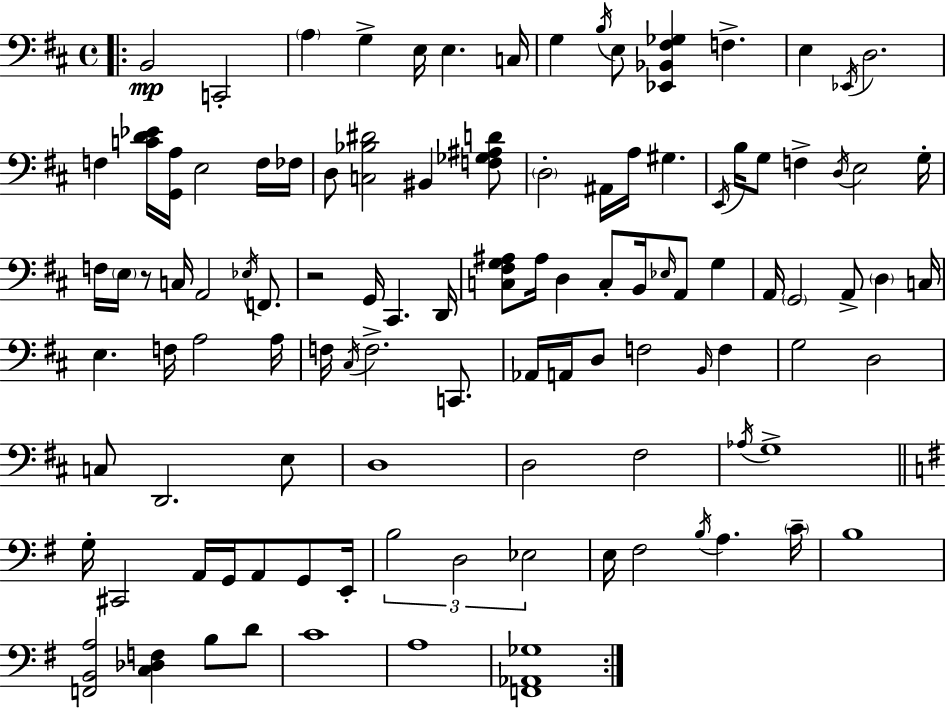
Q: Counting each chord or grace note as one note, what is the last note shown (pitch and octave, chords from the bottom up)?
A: [F2,Ab2,Gb3]